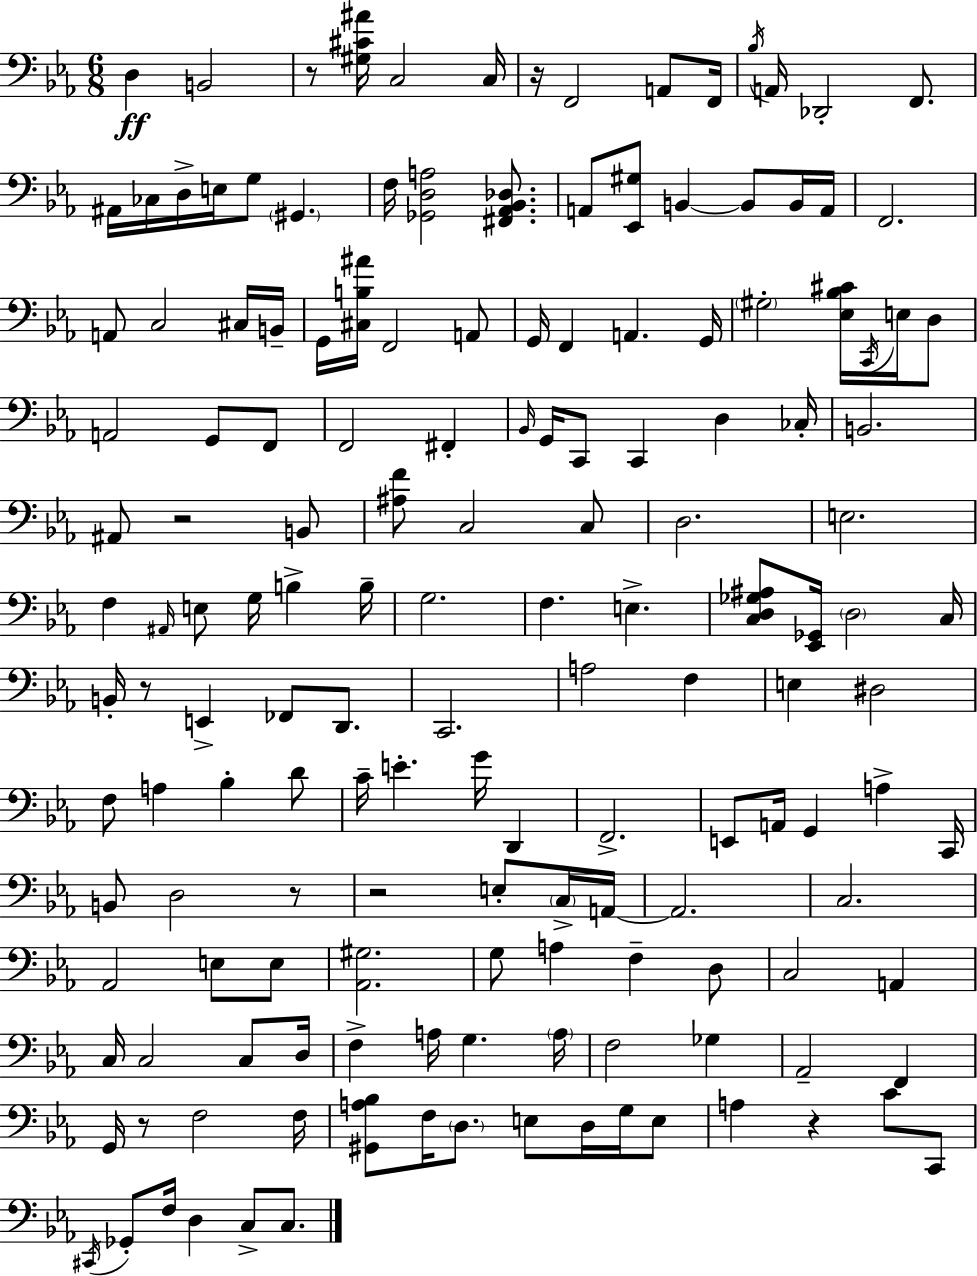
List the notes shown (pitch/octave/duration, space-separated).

D3/q B2/h R/e [G#3,C#4,A#4]/s C3/h C3/s R/s F2/h A2/e F2/s {Bb3/s} A2/s Db2/h F2/e. A#2/s Cb3/s D3/s E3/s G3/e G#2/q. F3/s [Gb2,D3,A3]/h [F#2,Ab2,Bb2,Db3]/e. A2/e [Eb2,G#3]/e B2/q B2/e B2/s A2/s F2/h. A2/e C3/h C#3/s B2/s G2/s [C#3,B3,A#4]/s F2/h A2/e G2/s F2/q A2/q. G2/s G#3/h [Eb3,Bb3,C#4]/s {C2/s} E3/s D3/e A2/h G2/e F2/e F2/h F#2/q {Bb2/s} G2/s C2/e C2/q D3/q Cb3/s B2/h. A#2/e R/h B2/e [A#3,F4]/e C3/h C3/e D3/h. E3/h. F3/q {A#2/s} E3/e G3/s B3/q B3/s G3/h. F3/q. E3/q. [C3,D3,Gb3,A#3]/e [Eb2,Gb2]/s D3/h C3/s B2/s R/e E2/q Fb2/e D2/e. C2/h. A3/h F3/q E3/q D#3/h F3/e A3/q Bb3/q D4/e C4/s E4/q. G4/s D2/q F2/h. E2/e A2/s G2/q A3/q C2/s B2/e D3/h R/e R/h E3/e C3/s A2/s A2/h. C3/h. Ab2/h E3/e E3/e [Ab2,G#3]/h. G3/e A3/q F3/q D3/e C3/h A2/q C3/s C3/h C3/e D3/s F3/q A3/s G3/q. A3/s F3/h Gb3/q Ab2/h F2/q G2/s R/e F3/h F3/s [G#2,A3,Bb3]/e F3/s D3/e. E3/e D3/s G3/s E3/e A3/q R/q C4/e C2/e {C#2/s} Gb2/e F3/s D3/q C3/e C3/e.